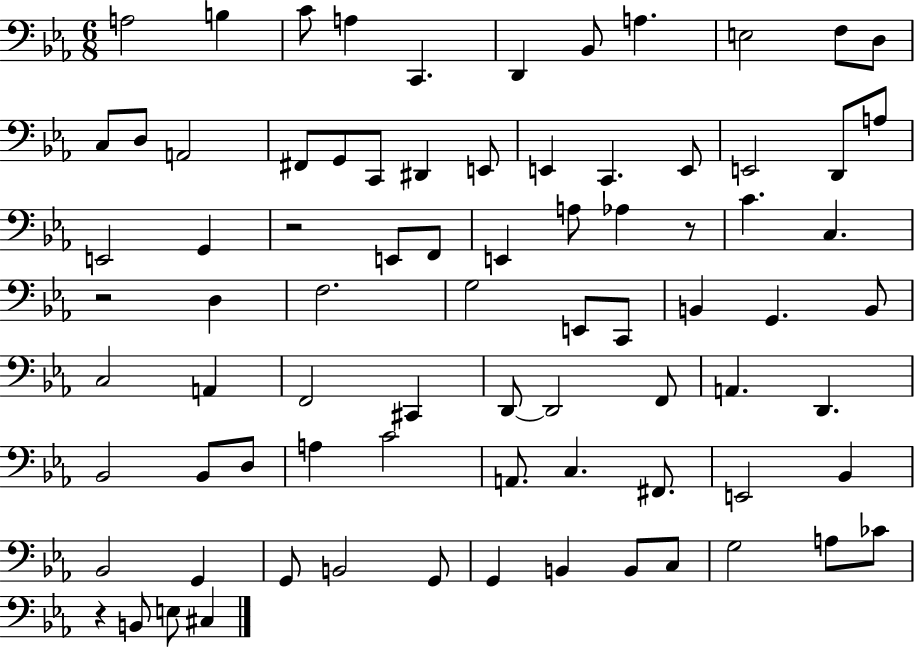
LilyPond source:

{
  \clef bass
  \numericTimeSignature
  \time 6/8
  \key ees \major
  a2 b4 | c'8 a4 c,4. | d,4 bes,8 a4. | e2 f8 d8 | \break c8 d8 a,2 | fis,8 g,8 c,8 dis,4 e,8 | e,4 c,4. e,8 | e,2 d,8 a8 | \break e,2 g,4 | r2 e,8 f,8 | e,4 a8 aes4 r8 | c'4. c4. | \break r2 d4 | f2. | g2 e,8 c,8 | b,4 g,4. b,8 | \break c2 a,4 | f,2 cis,4 | d,8~ d,2 f,8 | a,4. d,4. | \break bes,2 bes,8 d8 | a4 c'2 | a,8. c4. fis,8. | e,2 bes,4 | \break bes,2 g,4 | g,8 b,2 g,8 | g,4 b,4 b,8 c8 | g2 a8 ces'8 | \break r4 b,8 e8 cis4 | \bar "|."
}